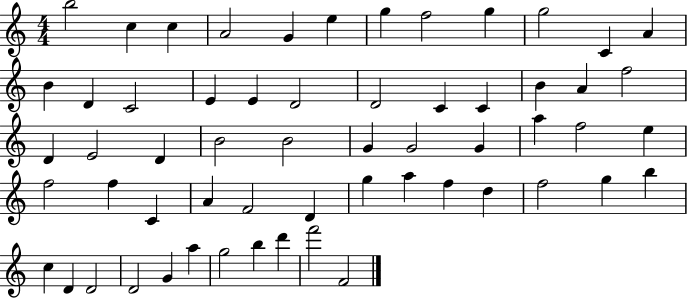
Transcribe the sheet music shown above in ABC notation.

X:1
T:
M:4/4
L:1/8
K:C
b4 c2 c2 | A4 G2 e2 | g2 f4 g2 | g4 C2 A2 |
B2 D2 C4 | E2 E2 D4 | D4 C2 C2 | B2 A2 f4 |
D2 E4 D2 | B4 B4 | G2 G4 G2 | a2 f4 e2 |
f4 f2 C2 | A2 F4 D2 | g2 a2 f2 d2 | f4 g2 b2 |
c2 D2 D4 | D4 G2 a2 | g4 b2 d'2 | f'4 F4 |]